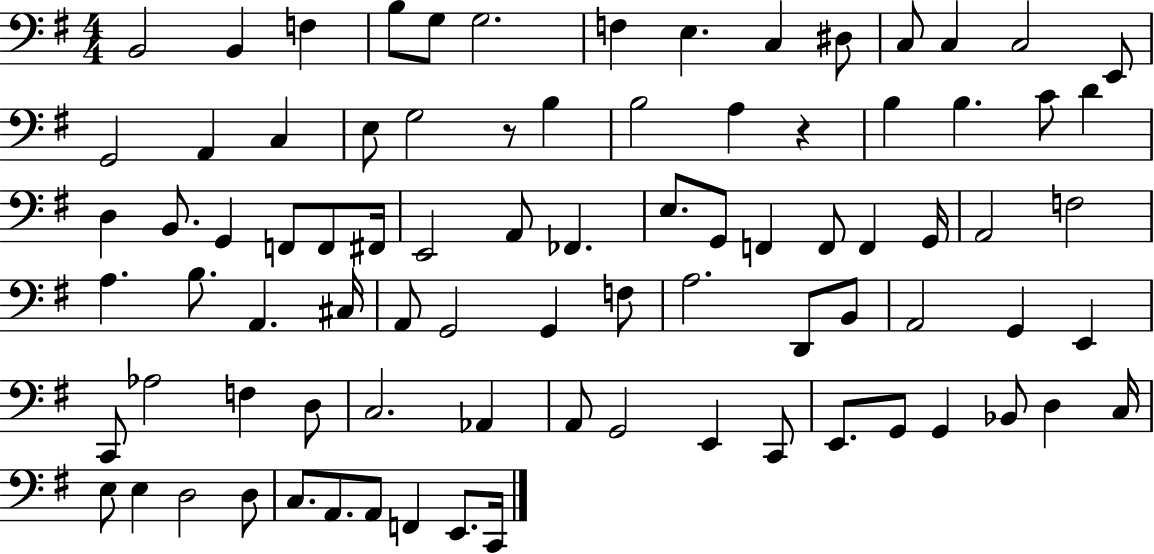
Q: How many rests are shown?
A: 2